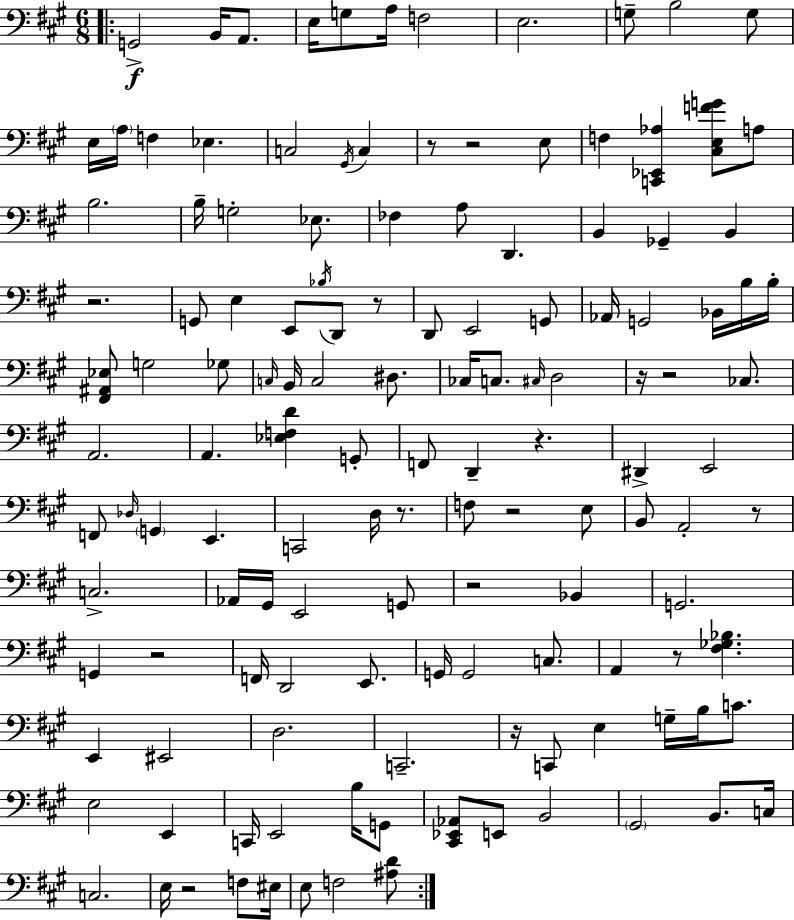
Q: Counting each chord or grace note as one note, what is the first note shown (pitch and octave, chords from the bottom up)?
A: G2